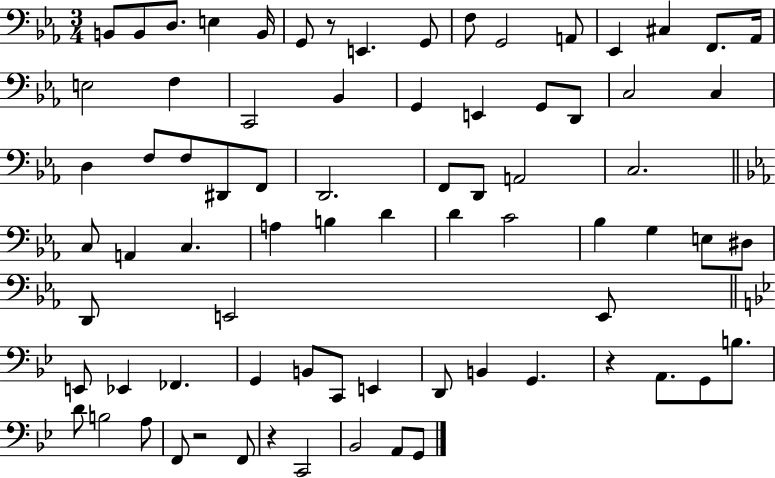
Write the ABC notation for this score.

X:1
T:
M:3/4
L:1/8
K:Eb clef=bass
=B,, =B,, D,3/2 =E,2 =B,,/2 | G,, z =E,,3 G,, | F, G,,4 =A,, | E,,2 ^C,2 F,,3/2 A,,/2 |
=E,4 F,2 | C,,4 B,,2 | G,,2 =E,,2 G,, D,, | C,4 C,2 |
D,2 F, F, ^D,, F,, | D,,6 | F,, D,, =A,,4 | C,6 ||
K:Eb clef=bass
C, =A,,2 C,3 | =A,2 =B,2 D2 | D2 C4 | B,2 G,2 =E, ^D, |
D,, =E,,4 =E,, ||
K:Bb clef=bass
=E,, _E,,2 _F,,3 | G,,2 =B,, C,, =E,,2 | D,, =B,,2 G,,3 | z2 A,,3/2 G,, =B,3/2 |
D =B,4 A, | F,, z4 F,, | z2 C,,4 | B,,4 A,, G,, |]